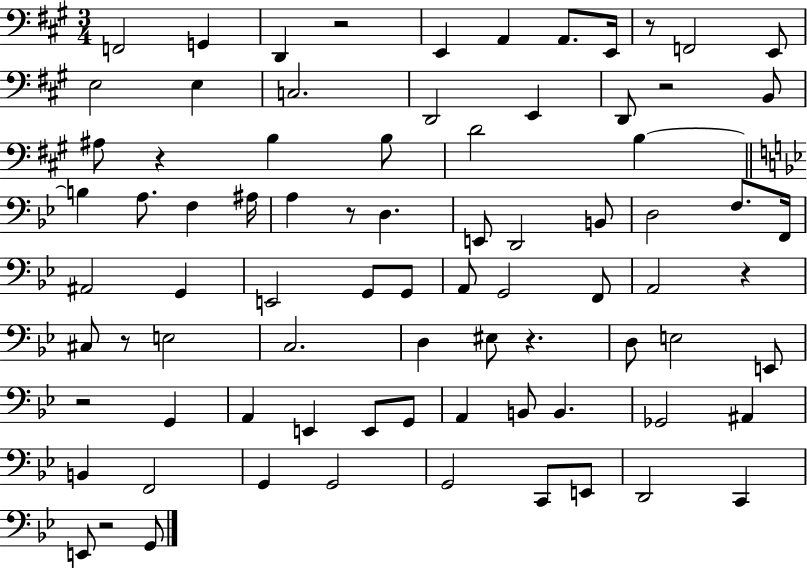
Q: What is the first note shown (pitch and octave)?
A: F2